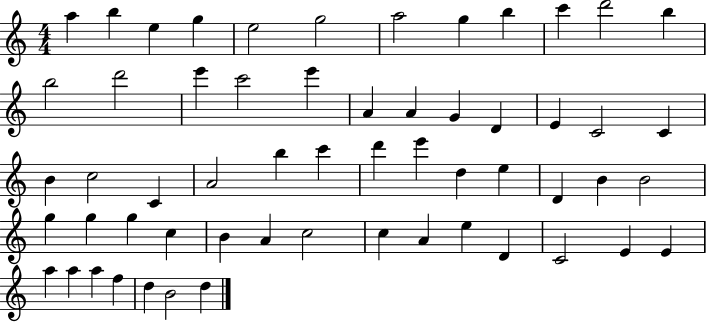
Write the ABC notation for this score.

X:1
T:
M:4/4
L:1/8
K:C
a2 b2 e2 g2 | e4 g4 | a4 g2 b2 | c'2 d'4 b2 |
b4 d'4 | e'2 c'4 e'2 | A2 A2 G2 D2 | E2 C4 C2 |
B2 c4 C2 | A4 b2 c'2 | d'2 e'2 d2 e2 | D2 B2 B4 |
g2 g2 g2 c2 | B2 A2 c4 | c2 A2 e2 D2 | C4 E2 E2 |
a2 a2 a2 f2 | d2 B4 d2 |]